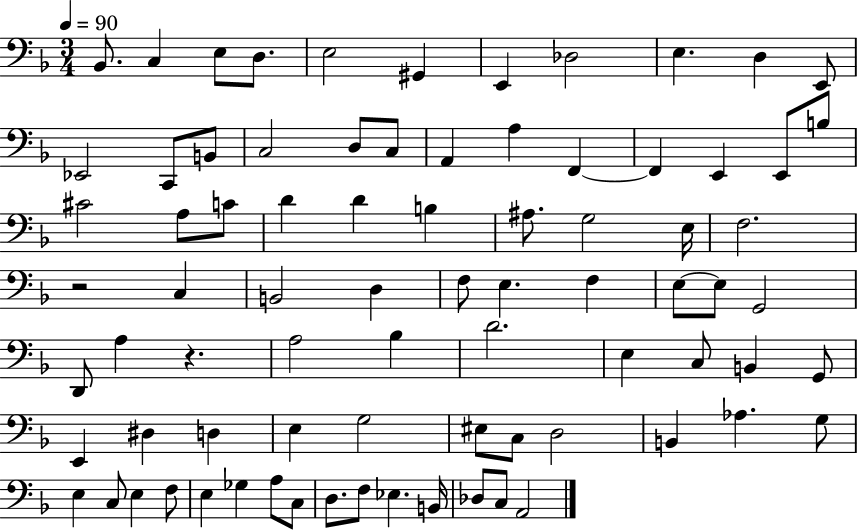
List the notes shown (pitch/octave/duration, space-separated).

Bb2/e. C3/q E3/e D3/e. E3/h G#2/q E2/q Db3/h E3/q. D3/q E2/e Eb2/h C2/e B2/e C3/h D3/e C3/e A2/q A3/q F2/q F2/q E2/q E2/e B3/e C#4/h A3/e C4/e D4/q D4/q B3/q A#3/e. G3/h E3/s F3/h. R/h C3/q B2/h D3/q F3/e E3/q. F3/q E3/e E3/e G2/h D2/e A3/q R/q. A3/h Bb3/q D4/h. E3/q C3/e B2/q G2/e E2/q D#3/q D3/q E3/q G3/h E#3/e C3/e D3/h B2/q Ab3/q. G3/e E3/q C3/e E3/q F3/e E3/q Gb3/q A3/e C3/e D3/e. F3/e Eb3/q. B2/s Db3/e C3/e A2/h